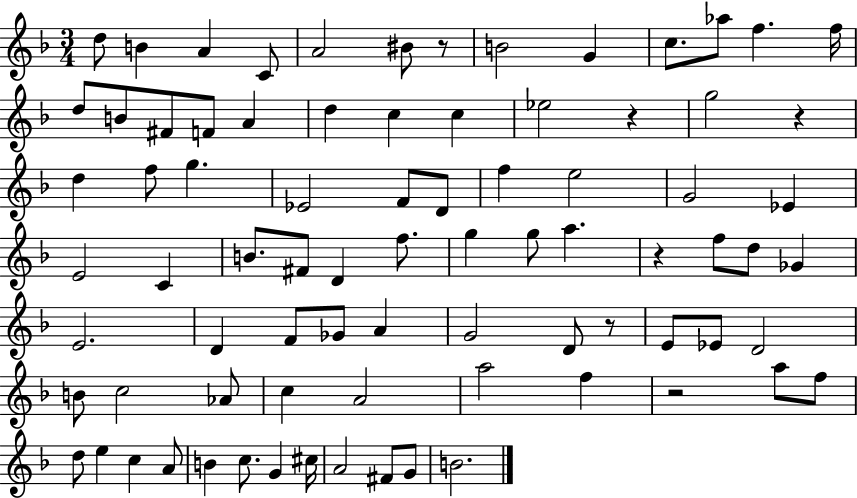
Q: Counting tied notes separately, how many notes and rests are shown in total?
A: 81